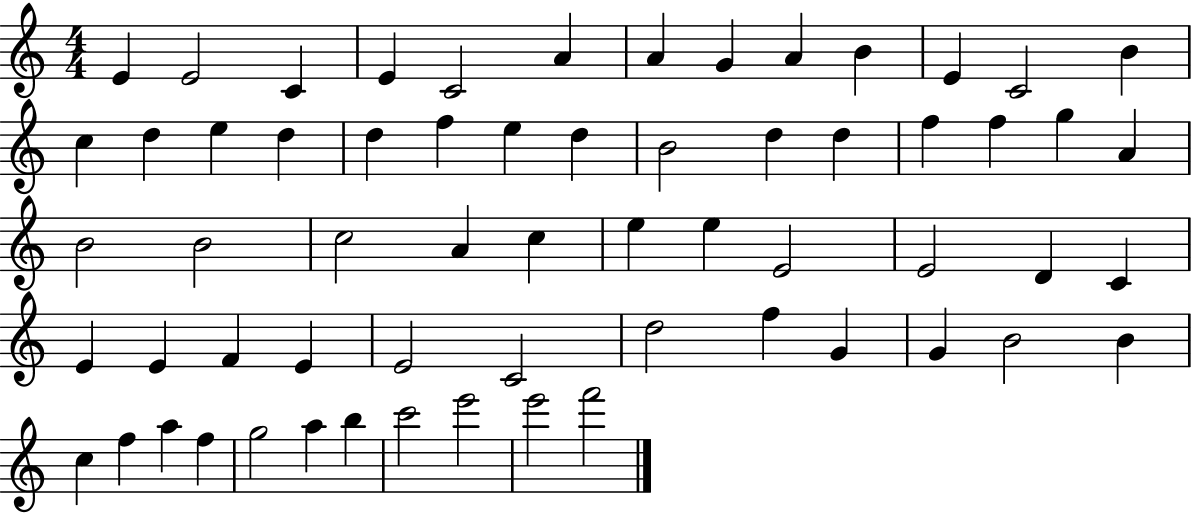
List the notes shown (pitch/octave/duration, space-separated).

E4/q E4/h C4/q E4/q C4/h A4/q A4/q G4/q A4/q B4/q E4/q C4/h B4/q C5/q D5/q E5/q D5/q D5/q F5/q E5/q D5/q B4/h D5/q D5/q F5/q F5/q G5/q A4/q B4/h B4/h C5/h A4/q C5/q E5/q E5/q E4/h E4/h D4/q C4/q E4/q E4/q F4/q E4/q E4/h C4/h D5/h F5/q G4/q G4/q B4/h B4/q C5/q F5/q A5/q F5/q G5/h A5/q B5/q C6/h E6/h E6/h F6/h